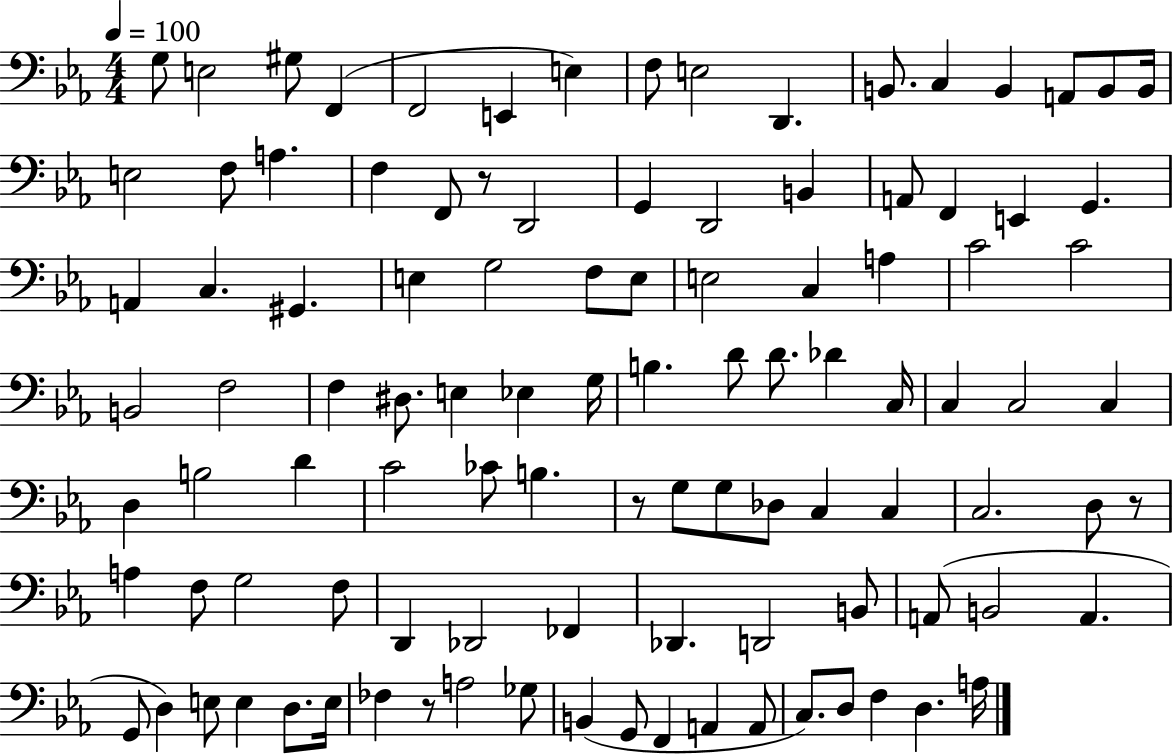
{
  \clef bass
  \numericTimeSignature
  \time 4/4
  \key ees \major
  \tempo 4 = 100
  g8 e2 gis8 f,4( | f,2 e,4 e4) | f8 e2 d,4. | b,8. c4 b,4 a,8 b,8 b,16 | \break e2 f8 a4. | f4 f,8 r8 d,2 | g,4 d,2 b,4 | a,8 f,4 e,4 g,4. | \break a,4 c4. gis,4. | e4 g2 f8 e8 | e2 c4 a4 | c'2 c'2 | \break b,2 f2 | f4 dis8. e4 ees4 g16 | b4. d'8 d'8. des'4 c16 | c4 c2 c4 | \break d4 b2 d'4 | c'2 ces'8 b4. | r8 g8 g8 des8 c4 c4 | c2. d8 r8 | \break a4 f8 g2 f8 | d,4 des,2 fes,4 | des,4. d,2 b,8 | a,8( b,2 a,4. | \break g,8 d4) e8 e4 d8. e16 | fes4 r8 a2 ges8 | b,4( g,8 f,4 a,4 a,8 | c8.) d8 f4 d4. a16 | \break \bar "|."
}